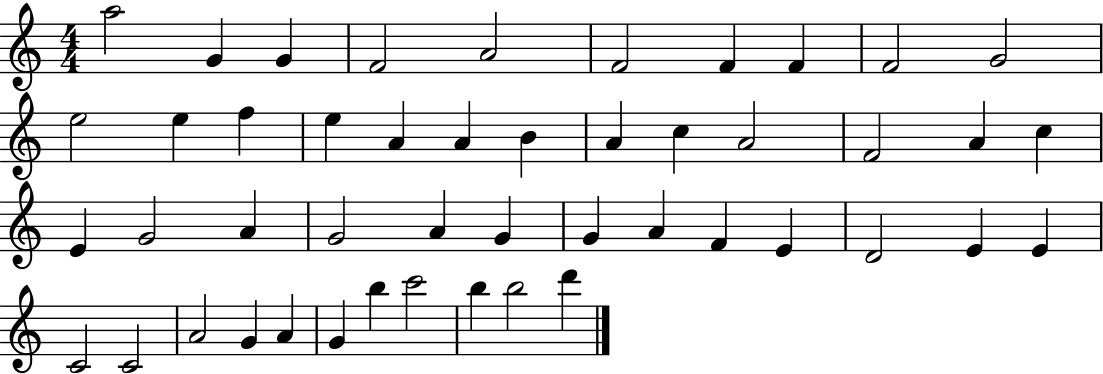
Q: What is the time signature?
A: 4/4